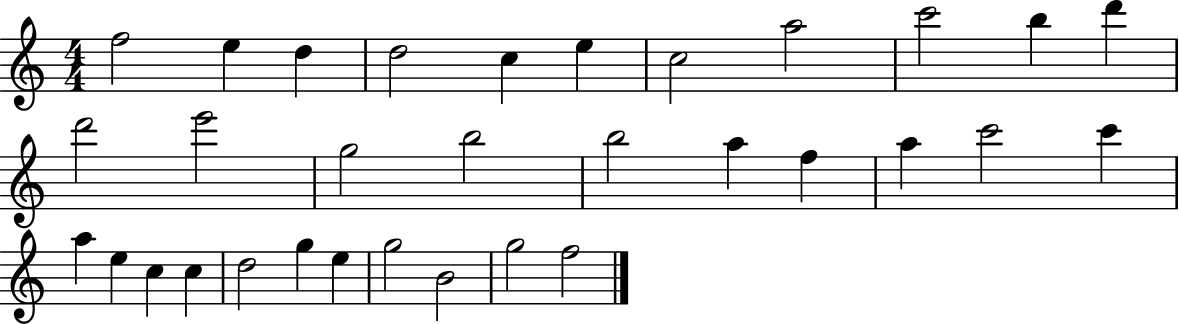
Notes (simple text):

F5/h E5/q D5/q D5/h C5/q E5/q C5/h A5/h C6/h B5/q D6/q D6/h E6/h G5/h B5/h B5/h A5/q F5/q A5/q C6/h C6/q A5/q E5/q C5/q C5/q D5/h G5/q E5/q G5/h B4/h G5/h F5/h